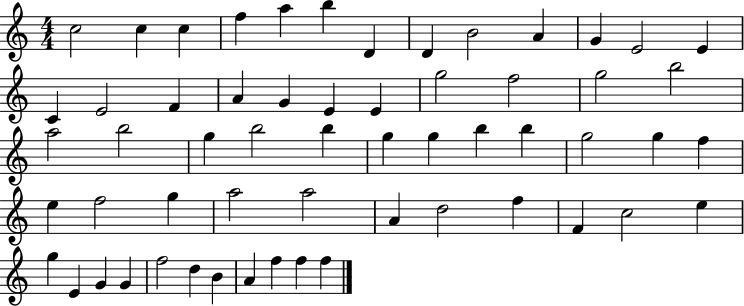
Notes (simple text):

C5/h C5/q C5/q F5/q A5/q B5/q D4/q D4/q B4/h A4/q G4/q E4/h E4/q C4/q E4/h F4/q A4/q G4/q E4/q E4/q G5/h F5/h G5/h B5/h A5/h B5/h G5/q B5/h B5/q G5/q G5/q B5/q B5/q G5/h G5/q F5/q E5/q F5/h G5/q A5/h A5/h A4/q D5/h F5/q F4/q C5/h E5/q G5/q E4/q G4/q G4/q F5/h D5/q B4/q A4/q F5/q F5/q F5/q